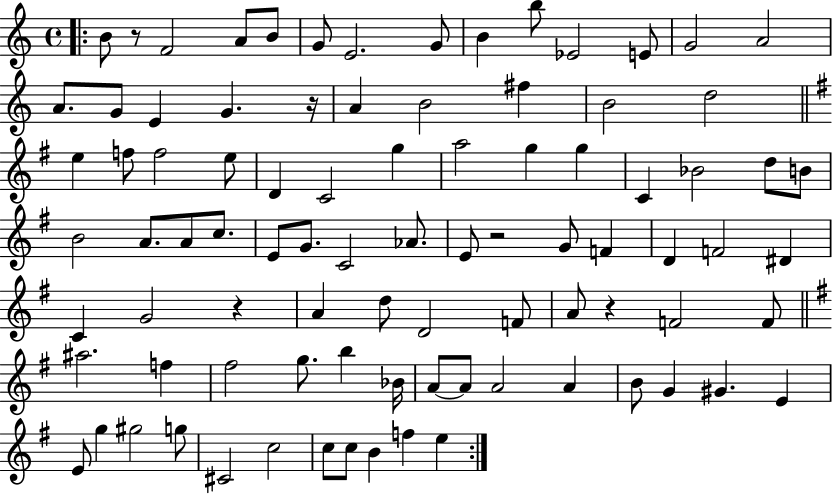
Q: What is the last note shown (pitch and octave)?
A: E5